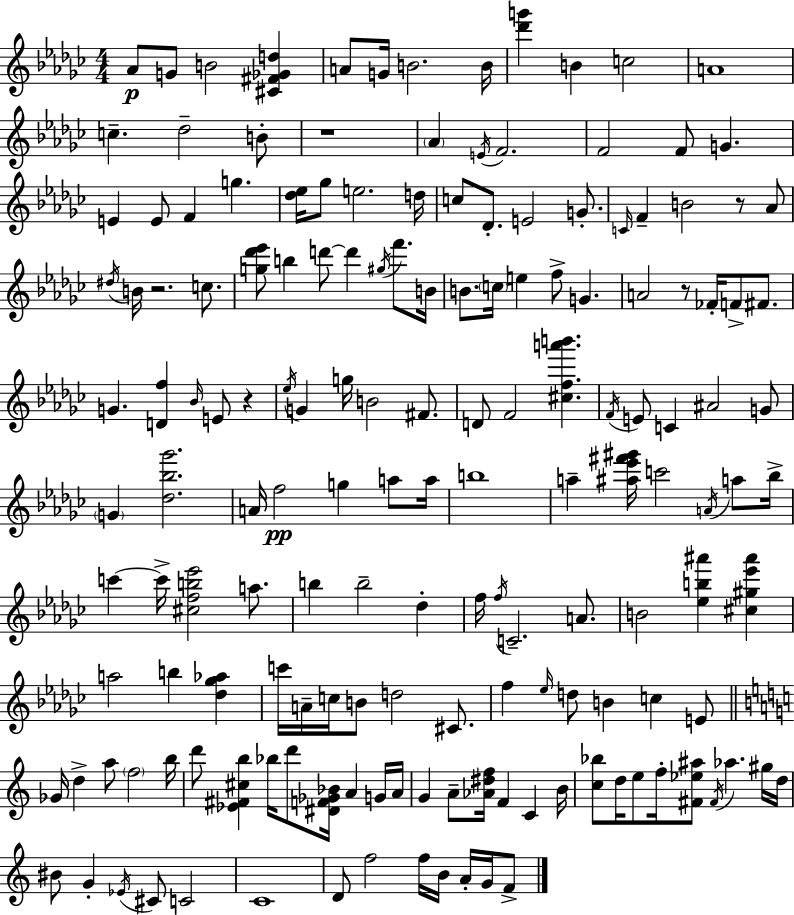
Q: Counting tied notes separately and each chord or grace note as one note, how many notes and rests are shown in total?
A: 162